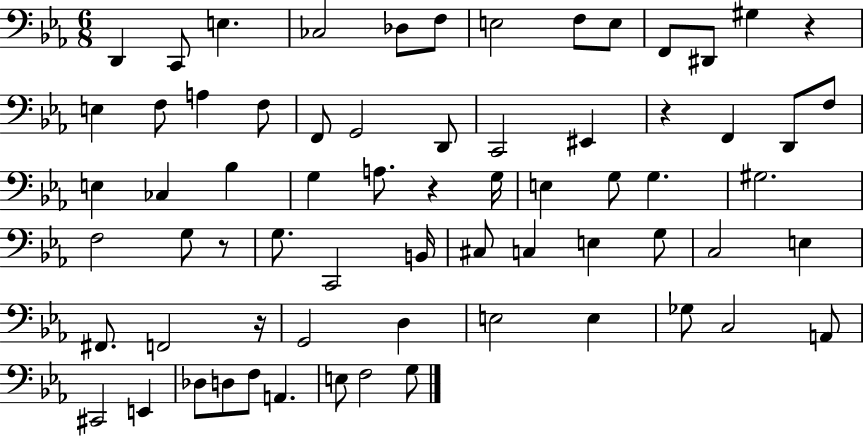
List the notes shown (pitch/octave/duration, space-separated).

D2/q C2/e E3/q. Cb3/h Db3/e F3/e E3/h F3/e E3/e F2/e D#2/e G#3/q R/q E3/q F3/e A3/q F3/e F2/e G2/h D2/e C2/h E#2/q R/q F2/q D2/e F3/e E3/q Cb3/q Bb3/q G3/q A3/e. R/q G3/s E3/q G3/e G3/q. G#3/h. F3/h G3/e R/e G3/e. C2/h B2/s C#3/e C3/q E3/q G3/e C3/h E3/q F#2/e. F2/h R/s G2/h D3/q E3/h E3/q Gb3/e C3/h A2/e C#2/h E2/q Db3/e D3/e F3/e A2/q. E3/e F3/h G3/e